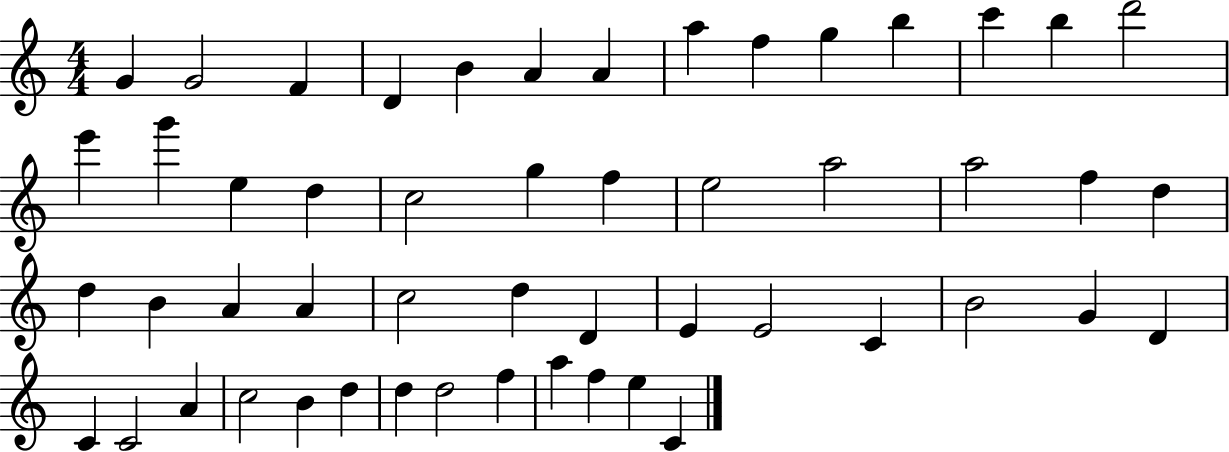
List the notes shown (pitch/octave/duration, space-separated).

G4/q G4/h F4/q D4/q B4/q A4/q A4/q A5/q F5/q G5/q B5/q C6/q B5/q D6/h E6/q G6/q E5/q D5/q C5/h G5/q F5/q E5/h A5/h A5/h F5/q D5/q D5/q B4/q A4/q A4/q C5/h D5/q D4/q E4/q E4/h C4/q B4/h G4/q D4/q C4/q C4/h A4/q C5/h B4/q D5/q D5/q D5/h F5/q A5/q F5/q E5/q C4/q